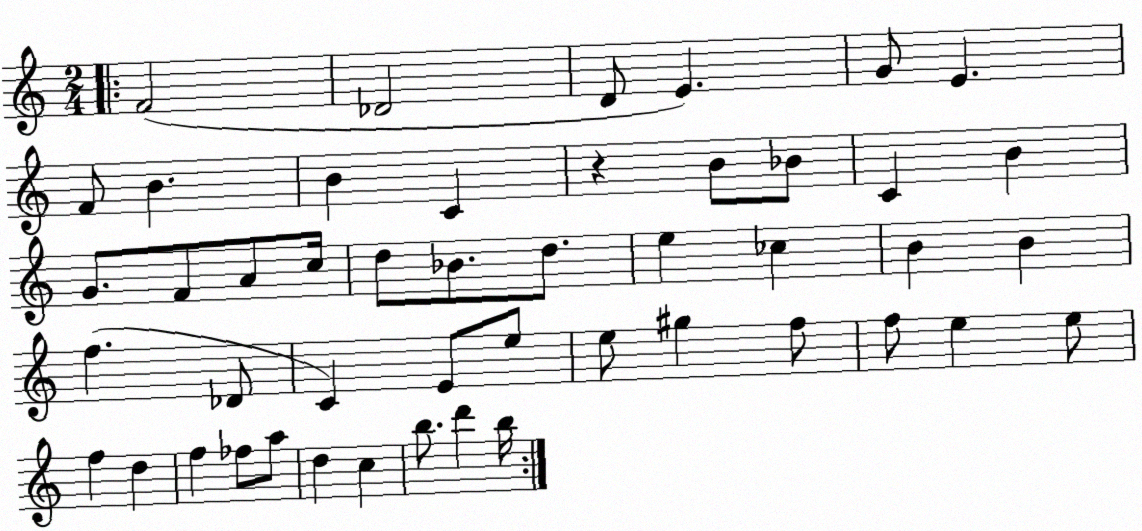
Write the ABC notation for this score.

X:1
T:
M:2/4
L:1/8
K:C
|: (F4 | _D4 | D E3) | G E3 |
F B3 | B2 C2 | z2 B _B | C2 B2 |
G3/2 F A c/2 | d _B3/2 d3/2 | e2 _c2 | B2 B2 |
(f3 _D | C2) E e | e ^g2 f | f e2 e |
f2 d2 | f2 _f a | d2 c2 | b3/2 d'2 b/2 :|